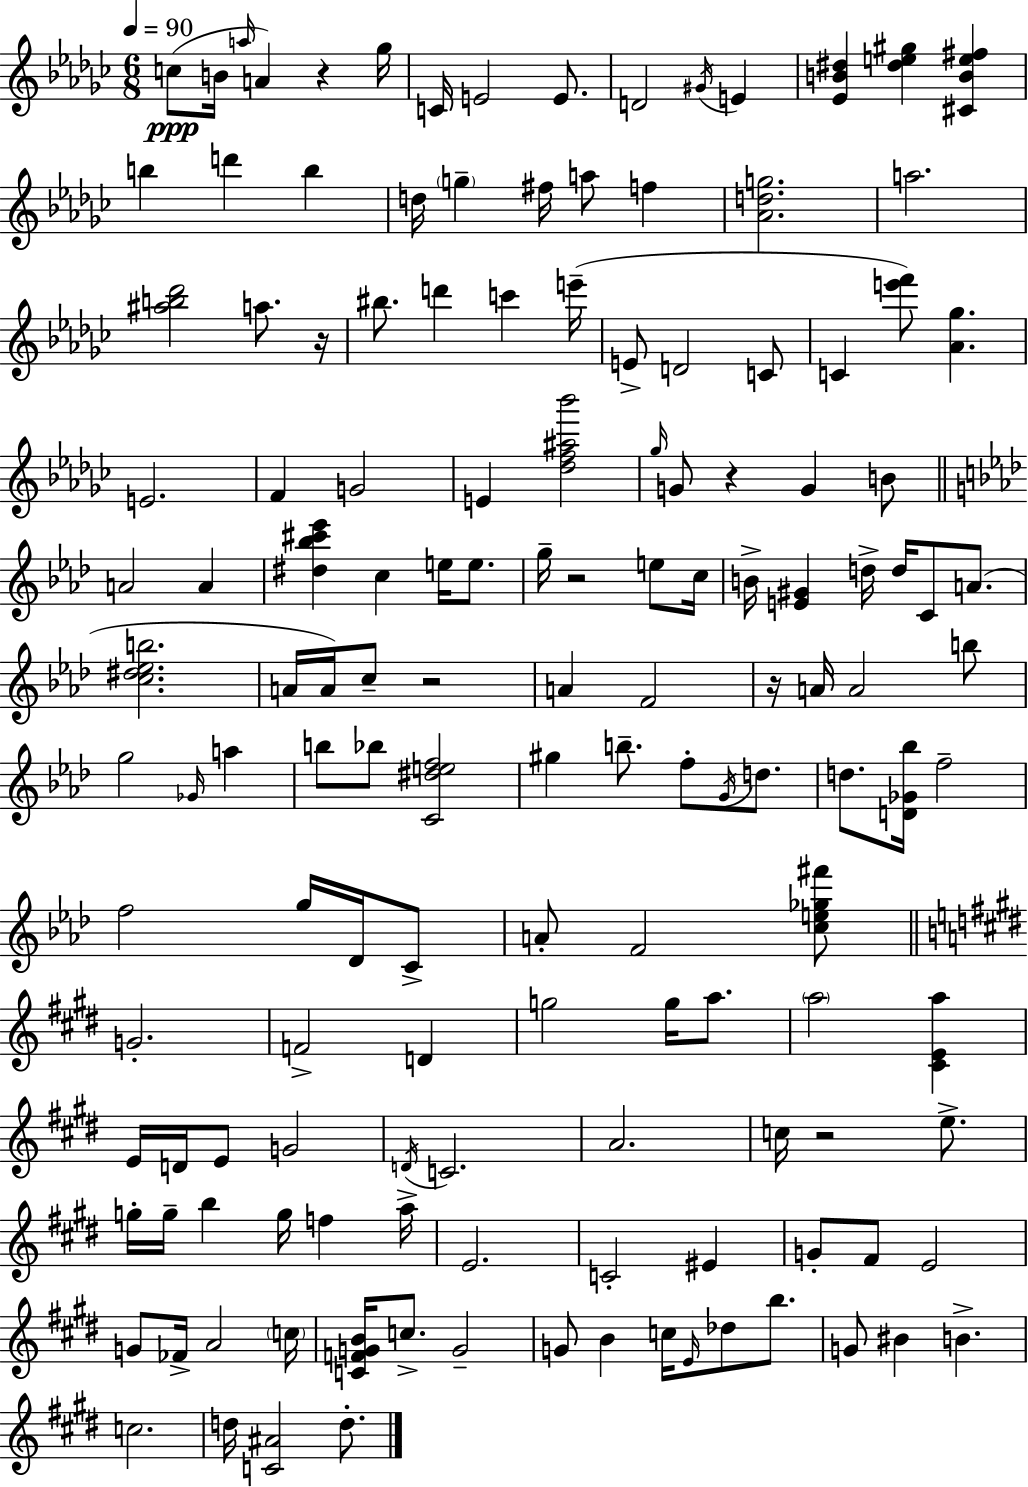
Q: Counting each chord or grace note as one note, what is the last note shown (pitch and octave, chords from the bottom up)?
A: D5